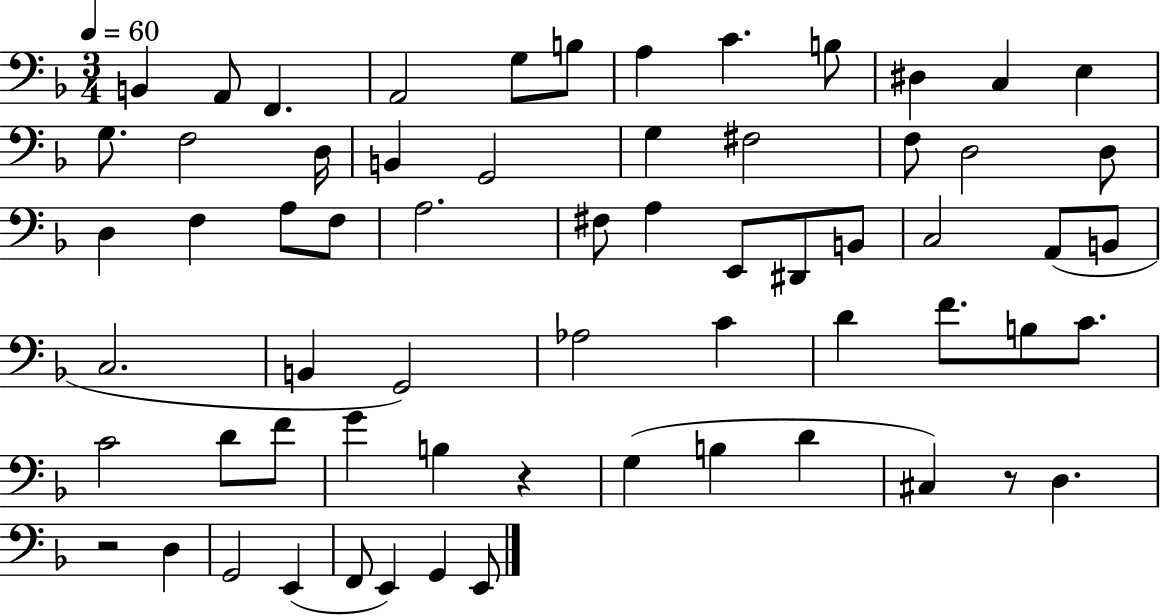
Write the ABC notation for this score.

X:1
T:
M:3/4
L:1/8
Q:1/4=60
K:F clef=bass
=B,,2 A,, F,,3 | A,,4 G, =B, | A,2 C3 =B, | ^D,2 C,2 E,2 |
G,3/2 F,4 D,/2 | =B,,2 G,,4 | G,2 ^F,4 | F, D,4 D, |
D,2 F,2 A, F, | A,6 | ^F, A,2 E,, ^D,, =B,, | C,4 (A,, =B,, |
C,6 | =B,,2 G,,4) | _A,4 C2 | D2 F3/2 =B, C3/2 |
C4 D F | G2 =B,2 z2 | (G,2 =B,2 D2 | ^C,2) z D,3 |
z4 D,2 | G,,4 (E,,2 | F,, E,,2) G,,2 E,, |]